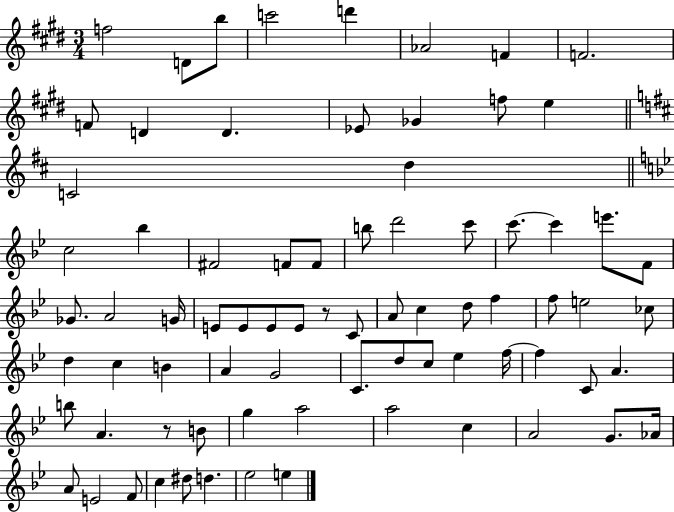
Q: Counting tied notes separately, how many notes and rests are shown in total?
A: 77